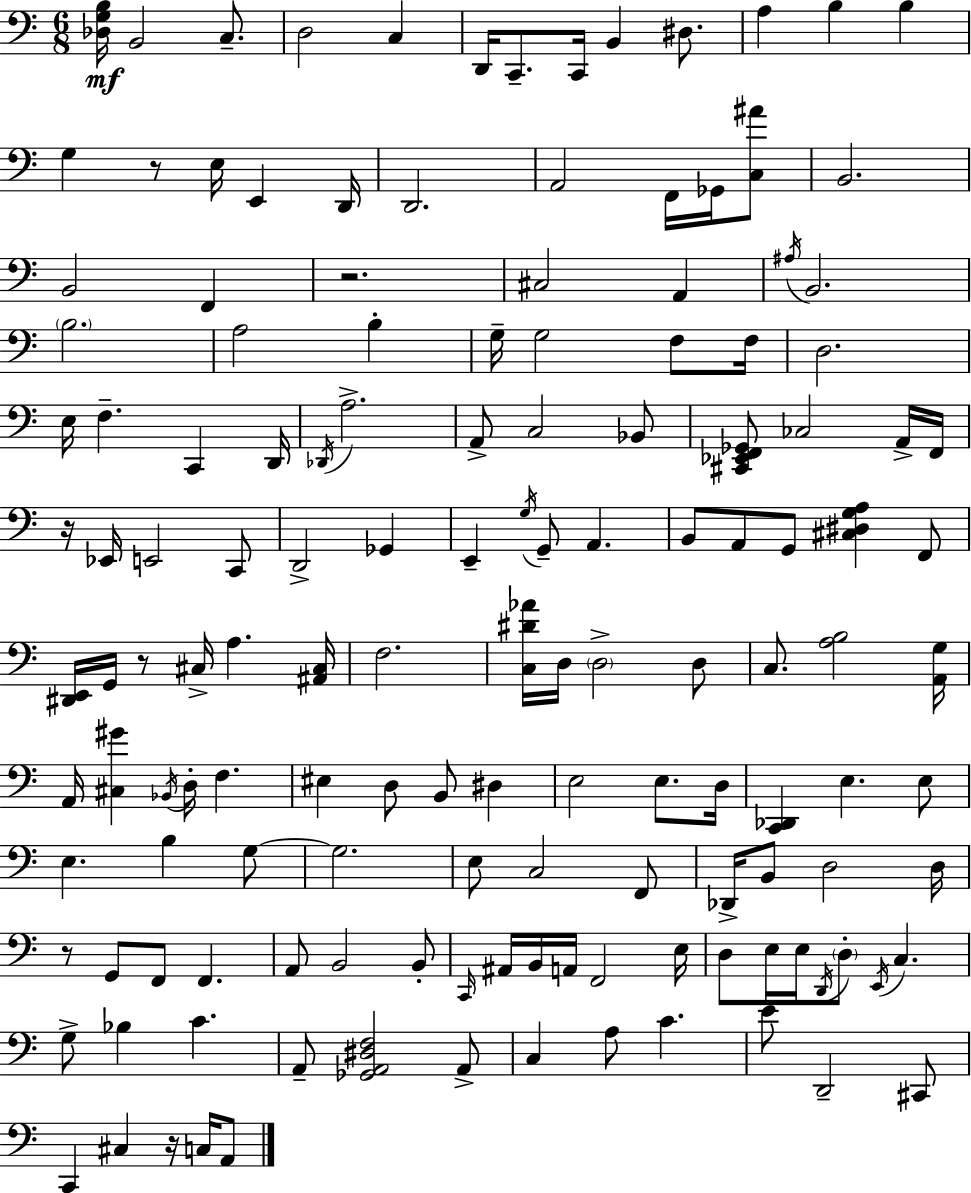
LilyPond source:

{
  \clef bass
  \numericTimeSignature
  \time 6/8
  \key a \minor
  <des g b>16\mf b,2 c8.-- | d2 c4 | d,16 c,8.-- c,16 b,4 dis8. | a4 b4 b4 | \break g4 r8 e16 e,4 d,16 | d,2. | a,2 f,16 ges,16 <c ais'>8 | b,2. | \break b,2 f,4 | r2. | cis2 a,4 | \acciaccatura { ais16 } b,2. | \break \parenthesize b2. | a2 b4-. | g16-- g2 f8 f16 | d2. | \break e16 f4.-- c,4 d,16 | \acciaccatura { des,16 } a2.-> | a,8-> c2 bes,8 | <cis, ees, f, ges,>8 ces2 a,16-> f,16 | \break r16 ees,16 e,2 c,8 | d,2-> ges,4 | e,4-- \acciaccatura { g16 } g,8-- a,4. | b,8 a,8 g,8 <cis dis g a>4 f,8 | \break <dis, e,>16 g,16 r8 cis16-> a4. <ais, cis>16 | f2. | <c dis' aes'>16 d16 \parenthesize d2-> d8 | c8. <a b>2 <a, g>16 | \break a,16 <cis gis'>4 \acciaccatura { bes,16 } d16-. f4. | eis4 d8 b,8 dis4 | e2 e8. d16 | <c, des,>4 e4. e8 | \break e4. b4 g8~ | g2. | e8 c2 f,8 | des,16-> b,8 d2 d16 | \break r8 g,8 f,8 f,4. | a,8 b,2 b,8-. | \grace { c,16 } ais,16 b,16 a,16 f,2 e16 | d8 e16 e16 \acciaccatura { d,16 } \parenthesize d8-. \acciaccatura { e,16 } c4. | \break g8-> bes4 c'4. | a,8-- <ges, a, dis f>2 a,8-> | c4 a8 c'4. | e'8 d,2-- cis,8 | \break c,4 cis4 r16 c16 a,8 | \bar "|."
}